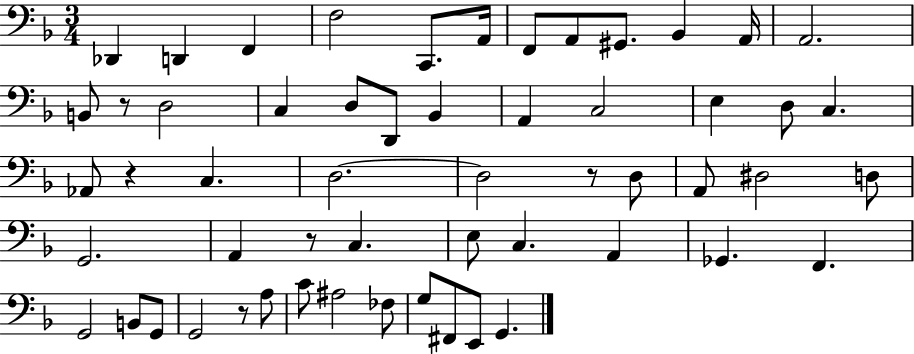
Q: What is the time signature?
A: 3/4